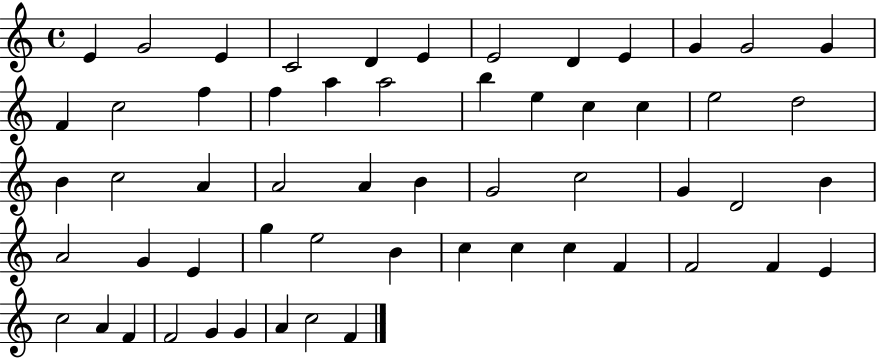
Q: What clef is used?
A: treble